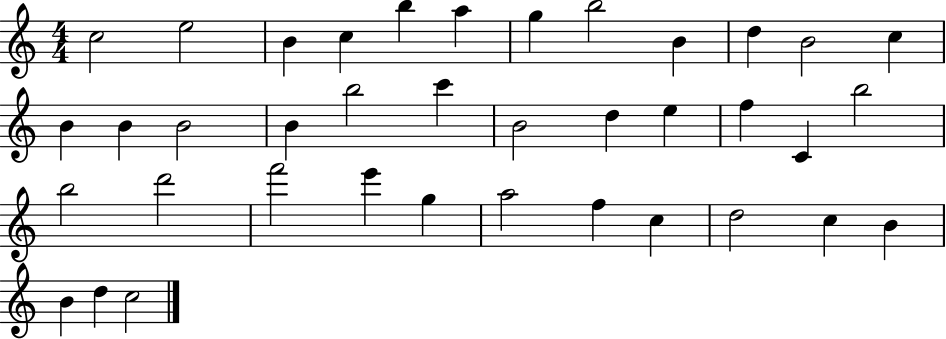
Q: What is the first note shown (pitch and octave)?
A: C5